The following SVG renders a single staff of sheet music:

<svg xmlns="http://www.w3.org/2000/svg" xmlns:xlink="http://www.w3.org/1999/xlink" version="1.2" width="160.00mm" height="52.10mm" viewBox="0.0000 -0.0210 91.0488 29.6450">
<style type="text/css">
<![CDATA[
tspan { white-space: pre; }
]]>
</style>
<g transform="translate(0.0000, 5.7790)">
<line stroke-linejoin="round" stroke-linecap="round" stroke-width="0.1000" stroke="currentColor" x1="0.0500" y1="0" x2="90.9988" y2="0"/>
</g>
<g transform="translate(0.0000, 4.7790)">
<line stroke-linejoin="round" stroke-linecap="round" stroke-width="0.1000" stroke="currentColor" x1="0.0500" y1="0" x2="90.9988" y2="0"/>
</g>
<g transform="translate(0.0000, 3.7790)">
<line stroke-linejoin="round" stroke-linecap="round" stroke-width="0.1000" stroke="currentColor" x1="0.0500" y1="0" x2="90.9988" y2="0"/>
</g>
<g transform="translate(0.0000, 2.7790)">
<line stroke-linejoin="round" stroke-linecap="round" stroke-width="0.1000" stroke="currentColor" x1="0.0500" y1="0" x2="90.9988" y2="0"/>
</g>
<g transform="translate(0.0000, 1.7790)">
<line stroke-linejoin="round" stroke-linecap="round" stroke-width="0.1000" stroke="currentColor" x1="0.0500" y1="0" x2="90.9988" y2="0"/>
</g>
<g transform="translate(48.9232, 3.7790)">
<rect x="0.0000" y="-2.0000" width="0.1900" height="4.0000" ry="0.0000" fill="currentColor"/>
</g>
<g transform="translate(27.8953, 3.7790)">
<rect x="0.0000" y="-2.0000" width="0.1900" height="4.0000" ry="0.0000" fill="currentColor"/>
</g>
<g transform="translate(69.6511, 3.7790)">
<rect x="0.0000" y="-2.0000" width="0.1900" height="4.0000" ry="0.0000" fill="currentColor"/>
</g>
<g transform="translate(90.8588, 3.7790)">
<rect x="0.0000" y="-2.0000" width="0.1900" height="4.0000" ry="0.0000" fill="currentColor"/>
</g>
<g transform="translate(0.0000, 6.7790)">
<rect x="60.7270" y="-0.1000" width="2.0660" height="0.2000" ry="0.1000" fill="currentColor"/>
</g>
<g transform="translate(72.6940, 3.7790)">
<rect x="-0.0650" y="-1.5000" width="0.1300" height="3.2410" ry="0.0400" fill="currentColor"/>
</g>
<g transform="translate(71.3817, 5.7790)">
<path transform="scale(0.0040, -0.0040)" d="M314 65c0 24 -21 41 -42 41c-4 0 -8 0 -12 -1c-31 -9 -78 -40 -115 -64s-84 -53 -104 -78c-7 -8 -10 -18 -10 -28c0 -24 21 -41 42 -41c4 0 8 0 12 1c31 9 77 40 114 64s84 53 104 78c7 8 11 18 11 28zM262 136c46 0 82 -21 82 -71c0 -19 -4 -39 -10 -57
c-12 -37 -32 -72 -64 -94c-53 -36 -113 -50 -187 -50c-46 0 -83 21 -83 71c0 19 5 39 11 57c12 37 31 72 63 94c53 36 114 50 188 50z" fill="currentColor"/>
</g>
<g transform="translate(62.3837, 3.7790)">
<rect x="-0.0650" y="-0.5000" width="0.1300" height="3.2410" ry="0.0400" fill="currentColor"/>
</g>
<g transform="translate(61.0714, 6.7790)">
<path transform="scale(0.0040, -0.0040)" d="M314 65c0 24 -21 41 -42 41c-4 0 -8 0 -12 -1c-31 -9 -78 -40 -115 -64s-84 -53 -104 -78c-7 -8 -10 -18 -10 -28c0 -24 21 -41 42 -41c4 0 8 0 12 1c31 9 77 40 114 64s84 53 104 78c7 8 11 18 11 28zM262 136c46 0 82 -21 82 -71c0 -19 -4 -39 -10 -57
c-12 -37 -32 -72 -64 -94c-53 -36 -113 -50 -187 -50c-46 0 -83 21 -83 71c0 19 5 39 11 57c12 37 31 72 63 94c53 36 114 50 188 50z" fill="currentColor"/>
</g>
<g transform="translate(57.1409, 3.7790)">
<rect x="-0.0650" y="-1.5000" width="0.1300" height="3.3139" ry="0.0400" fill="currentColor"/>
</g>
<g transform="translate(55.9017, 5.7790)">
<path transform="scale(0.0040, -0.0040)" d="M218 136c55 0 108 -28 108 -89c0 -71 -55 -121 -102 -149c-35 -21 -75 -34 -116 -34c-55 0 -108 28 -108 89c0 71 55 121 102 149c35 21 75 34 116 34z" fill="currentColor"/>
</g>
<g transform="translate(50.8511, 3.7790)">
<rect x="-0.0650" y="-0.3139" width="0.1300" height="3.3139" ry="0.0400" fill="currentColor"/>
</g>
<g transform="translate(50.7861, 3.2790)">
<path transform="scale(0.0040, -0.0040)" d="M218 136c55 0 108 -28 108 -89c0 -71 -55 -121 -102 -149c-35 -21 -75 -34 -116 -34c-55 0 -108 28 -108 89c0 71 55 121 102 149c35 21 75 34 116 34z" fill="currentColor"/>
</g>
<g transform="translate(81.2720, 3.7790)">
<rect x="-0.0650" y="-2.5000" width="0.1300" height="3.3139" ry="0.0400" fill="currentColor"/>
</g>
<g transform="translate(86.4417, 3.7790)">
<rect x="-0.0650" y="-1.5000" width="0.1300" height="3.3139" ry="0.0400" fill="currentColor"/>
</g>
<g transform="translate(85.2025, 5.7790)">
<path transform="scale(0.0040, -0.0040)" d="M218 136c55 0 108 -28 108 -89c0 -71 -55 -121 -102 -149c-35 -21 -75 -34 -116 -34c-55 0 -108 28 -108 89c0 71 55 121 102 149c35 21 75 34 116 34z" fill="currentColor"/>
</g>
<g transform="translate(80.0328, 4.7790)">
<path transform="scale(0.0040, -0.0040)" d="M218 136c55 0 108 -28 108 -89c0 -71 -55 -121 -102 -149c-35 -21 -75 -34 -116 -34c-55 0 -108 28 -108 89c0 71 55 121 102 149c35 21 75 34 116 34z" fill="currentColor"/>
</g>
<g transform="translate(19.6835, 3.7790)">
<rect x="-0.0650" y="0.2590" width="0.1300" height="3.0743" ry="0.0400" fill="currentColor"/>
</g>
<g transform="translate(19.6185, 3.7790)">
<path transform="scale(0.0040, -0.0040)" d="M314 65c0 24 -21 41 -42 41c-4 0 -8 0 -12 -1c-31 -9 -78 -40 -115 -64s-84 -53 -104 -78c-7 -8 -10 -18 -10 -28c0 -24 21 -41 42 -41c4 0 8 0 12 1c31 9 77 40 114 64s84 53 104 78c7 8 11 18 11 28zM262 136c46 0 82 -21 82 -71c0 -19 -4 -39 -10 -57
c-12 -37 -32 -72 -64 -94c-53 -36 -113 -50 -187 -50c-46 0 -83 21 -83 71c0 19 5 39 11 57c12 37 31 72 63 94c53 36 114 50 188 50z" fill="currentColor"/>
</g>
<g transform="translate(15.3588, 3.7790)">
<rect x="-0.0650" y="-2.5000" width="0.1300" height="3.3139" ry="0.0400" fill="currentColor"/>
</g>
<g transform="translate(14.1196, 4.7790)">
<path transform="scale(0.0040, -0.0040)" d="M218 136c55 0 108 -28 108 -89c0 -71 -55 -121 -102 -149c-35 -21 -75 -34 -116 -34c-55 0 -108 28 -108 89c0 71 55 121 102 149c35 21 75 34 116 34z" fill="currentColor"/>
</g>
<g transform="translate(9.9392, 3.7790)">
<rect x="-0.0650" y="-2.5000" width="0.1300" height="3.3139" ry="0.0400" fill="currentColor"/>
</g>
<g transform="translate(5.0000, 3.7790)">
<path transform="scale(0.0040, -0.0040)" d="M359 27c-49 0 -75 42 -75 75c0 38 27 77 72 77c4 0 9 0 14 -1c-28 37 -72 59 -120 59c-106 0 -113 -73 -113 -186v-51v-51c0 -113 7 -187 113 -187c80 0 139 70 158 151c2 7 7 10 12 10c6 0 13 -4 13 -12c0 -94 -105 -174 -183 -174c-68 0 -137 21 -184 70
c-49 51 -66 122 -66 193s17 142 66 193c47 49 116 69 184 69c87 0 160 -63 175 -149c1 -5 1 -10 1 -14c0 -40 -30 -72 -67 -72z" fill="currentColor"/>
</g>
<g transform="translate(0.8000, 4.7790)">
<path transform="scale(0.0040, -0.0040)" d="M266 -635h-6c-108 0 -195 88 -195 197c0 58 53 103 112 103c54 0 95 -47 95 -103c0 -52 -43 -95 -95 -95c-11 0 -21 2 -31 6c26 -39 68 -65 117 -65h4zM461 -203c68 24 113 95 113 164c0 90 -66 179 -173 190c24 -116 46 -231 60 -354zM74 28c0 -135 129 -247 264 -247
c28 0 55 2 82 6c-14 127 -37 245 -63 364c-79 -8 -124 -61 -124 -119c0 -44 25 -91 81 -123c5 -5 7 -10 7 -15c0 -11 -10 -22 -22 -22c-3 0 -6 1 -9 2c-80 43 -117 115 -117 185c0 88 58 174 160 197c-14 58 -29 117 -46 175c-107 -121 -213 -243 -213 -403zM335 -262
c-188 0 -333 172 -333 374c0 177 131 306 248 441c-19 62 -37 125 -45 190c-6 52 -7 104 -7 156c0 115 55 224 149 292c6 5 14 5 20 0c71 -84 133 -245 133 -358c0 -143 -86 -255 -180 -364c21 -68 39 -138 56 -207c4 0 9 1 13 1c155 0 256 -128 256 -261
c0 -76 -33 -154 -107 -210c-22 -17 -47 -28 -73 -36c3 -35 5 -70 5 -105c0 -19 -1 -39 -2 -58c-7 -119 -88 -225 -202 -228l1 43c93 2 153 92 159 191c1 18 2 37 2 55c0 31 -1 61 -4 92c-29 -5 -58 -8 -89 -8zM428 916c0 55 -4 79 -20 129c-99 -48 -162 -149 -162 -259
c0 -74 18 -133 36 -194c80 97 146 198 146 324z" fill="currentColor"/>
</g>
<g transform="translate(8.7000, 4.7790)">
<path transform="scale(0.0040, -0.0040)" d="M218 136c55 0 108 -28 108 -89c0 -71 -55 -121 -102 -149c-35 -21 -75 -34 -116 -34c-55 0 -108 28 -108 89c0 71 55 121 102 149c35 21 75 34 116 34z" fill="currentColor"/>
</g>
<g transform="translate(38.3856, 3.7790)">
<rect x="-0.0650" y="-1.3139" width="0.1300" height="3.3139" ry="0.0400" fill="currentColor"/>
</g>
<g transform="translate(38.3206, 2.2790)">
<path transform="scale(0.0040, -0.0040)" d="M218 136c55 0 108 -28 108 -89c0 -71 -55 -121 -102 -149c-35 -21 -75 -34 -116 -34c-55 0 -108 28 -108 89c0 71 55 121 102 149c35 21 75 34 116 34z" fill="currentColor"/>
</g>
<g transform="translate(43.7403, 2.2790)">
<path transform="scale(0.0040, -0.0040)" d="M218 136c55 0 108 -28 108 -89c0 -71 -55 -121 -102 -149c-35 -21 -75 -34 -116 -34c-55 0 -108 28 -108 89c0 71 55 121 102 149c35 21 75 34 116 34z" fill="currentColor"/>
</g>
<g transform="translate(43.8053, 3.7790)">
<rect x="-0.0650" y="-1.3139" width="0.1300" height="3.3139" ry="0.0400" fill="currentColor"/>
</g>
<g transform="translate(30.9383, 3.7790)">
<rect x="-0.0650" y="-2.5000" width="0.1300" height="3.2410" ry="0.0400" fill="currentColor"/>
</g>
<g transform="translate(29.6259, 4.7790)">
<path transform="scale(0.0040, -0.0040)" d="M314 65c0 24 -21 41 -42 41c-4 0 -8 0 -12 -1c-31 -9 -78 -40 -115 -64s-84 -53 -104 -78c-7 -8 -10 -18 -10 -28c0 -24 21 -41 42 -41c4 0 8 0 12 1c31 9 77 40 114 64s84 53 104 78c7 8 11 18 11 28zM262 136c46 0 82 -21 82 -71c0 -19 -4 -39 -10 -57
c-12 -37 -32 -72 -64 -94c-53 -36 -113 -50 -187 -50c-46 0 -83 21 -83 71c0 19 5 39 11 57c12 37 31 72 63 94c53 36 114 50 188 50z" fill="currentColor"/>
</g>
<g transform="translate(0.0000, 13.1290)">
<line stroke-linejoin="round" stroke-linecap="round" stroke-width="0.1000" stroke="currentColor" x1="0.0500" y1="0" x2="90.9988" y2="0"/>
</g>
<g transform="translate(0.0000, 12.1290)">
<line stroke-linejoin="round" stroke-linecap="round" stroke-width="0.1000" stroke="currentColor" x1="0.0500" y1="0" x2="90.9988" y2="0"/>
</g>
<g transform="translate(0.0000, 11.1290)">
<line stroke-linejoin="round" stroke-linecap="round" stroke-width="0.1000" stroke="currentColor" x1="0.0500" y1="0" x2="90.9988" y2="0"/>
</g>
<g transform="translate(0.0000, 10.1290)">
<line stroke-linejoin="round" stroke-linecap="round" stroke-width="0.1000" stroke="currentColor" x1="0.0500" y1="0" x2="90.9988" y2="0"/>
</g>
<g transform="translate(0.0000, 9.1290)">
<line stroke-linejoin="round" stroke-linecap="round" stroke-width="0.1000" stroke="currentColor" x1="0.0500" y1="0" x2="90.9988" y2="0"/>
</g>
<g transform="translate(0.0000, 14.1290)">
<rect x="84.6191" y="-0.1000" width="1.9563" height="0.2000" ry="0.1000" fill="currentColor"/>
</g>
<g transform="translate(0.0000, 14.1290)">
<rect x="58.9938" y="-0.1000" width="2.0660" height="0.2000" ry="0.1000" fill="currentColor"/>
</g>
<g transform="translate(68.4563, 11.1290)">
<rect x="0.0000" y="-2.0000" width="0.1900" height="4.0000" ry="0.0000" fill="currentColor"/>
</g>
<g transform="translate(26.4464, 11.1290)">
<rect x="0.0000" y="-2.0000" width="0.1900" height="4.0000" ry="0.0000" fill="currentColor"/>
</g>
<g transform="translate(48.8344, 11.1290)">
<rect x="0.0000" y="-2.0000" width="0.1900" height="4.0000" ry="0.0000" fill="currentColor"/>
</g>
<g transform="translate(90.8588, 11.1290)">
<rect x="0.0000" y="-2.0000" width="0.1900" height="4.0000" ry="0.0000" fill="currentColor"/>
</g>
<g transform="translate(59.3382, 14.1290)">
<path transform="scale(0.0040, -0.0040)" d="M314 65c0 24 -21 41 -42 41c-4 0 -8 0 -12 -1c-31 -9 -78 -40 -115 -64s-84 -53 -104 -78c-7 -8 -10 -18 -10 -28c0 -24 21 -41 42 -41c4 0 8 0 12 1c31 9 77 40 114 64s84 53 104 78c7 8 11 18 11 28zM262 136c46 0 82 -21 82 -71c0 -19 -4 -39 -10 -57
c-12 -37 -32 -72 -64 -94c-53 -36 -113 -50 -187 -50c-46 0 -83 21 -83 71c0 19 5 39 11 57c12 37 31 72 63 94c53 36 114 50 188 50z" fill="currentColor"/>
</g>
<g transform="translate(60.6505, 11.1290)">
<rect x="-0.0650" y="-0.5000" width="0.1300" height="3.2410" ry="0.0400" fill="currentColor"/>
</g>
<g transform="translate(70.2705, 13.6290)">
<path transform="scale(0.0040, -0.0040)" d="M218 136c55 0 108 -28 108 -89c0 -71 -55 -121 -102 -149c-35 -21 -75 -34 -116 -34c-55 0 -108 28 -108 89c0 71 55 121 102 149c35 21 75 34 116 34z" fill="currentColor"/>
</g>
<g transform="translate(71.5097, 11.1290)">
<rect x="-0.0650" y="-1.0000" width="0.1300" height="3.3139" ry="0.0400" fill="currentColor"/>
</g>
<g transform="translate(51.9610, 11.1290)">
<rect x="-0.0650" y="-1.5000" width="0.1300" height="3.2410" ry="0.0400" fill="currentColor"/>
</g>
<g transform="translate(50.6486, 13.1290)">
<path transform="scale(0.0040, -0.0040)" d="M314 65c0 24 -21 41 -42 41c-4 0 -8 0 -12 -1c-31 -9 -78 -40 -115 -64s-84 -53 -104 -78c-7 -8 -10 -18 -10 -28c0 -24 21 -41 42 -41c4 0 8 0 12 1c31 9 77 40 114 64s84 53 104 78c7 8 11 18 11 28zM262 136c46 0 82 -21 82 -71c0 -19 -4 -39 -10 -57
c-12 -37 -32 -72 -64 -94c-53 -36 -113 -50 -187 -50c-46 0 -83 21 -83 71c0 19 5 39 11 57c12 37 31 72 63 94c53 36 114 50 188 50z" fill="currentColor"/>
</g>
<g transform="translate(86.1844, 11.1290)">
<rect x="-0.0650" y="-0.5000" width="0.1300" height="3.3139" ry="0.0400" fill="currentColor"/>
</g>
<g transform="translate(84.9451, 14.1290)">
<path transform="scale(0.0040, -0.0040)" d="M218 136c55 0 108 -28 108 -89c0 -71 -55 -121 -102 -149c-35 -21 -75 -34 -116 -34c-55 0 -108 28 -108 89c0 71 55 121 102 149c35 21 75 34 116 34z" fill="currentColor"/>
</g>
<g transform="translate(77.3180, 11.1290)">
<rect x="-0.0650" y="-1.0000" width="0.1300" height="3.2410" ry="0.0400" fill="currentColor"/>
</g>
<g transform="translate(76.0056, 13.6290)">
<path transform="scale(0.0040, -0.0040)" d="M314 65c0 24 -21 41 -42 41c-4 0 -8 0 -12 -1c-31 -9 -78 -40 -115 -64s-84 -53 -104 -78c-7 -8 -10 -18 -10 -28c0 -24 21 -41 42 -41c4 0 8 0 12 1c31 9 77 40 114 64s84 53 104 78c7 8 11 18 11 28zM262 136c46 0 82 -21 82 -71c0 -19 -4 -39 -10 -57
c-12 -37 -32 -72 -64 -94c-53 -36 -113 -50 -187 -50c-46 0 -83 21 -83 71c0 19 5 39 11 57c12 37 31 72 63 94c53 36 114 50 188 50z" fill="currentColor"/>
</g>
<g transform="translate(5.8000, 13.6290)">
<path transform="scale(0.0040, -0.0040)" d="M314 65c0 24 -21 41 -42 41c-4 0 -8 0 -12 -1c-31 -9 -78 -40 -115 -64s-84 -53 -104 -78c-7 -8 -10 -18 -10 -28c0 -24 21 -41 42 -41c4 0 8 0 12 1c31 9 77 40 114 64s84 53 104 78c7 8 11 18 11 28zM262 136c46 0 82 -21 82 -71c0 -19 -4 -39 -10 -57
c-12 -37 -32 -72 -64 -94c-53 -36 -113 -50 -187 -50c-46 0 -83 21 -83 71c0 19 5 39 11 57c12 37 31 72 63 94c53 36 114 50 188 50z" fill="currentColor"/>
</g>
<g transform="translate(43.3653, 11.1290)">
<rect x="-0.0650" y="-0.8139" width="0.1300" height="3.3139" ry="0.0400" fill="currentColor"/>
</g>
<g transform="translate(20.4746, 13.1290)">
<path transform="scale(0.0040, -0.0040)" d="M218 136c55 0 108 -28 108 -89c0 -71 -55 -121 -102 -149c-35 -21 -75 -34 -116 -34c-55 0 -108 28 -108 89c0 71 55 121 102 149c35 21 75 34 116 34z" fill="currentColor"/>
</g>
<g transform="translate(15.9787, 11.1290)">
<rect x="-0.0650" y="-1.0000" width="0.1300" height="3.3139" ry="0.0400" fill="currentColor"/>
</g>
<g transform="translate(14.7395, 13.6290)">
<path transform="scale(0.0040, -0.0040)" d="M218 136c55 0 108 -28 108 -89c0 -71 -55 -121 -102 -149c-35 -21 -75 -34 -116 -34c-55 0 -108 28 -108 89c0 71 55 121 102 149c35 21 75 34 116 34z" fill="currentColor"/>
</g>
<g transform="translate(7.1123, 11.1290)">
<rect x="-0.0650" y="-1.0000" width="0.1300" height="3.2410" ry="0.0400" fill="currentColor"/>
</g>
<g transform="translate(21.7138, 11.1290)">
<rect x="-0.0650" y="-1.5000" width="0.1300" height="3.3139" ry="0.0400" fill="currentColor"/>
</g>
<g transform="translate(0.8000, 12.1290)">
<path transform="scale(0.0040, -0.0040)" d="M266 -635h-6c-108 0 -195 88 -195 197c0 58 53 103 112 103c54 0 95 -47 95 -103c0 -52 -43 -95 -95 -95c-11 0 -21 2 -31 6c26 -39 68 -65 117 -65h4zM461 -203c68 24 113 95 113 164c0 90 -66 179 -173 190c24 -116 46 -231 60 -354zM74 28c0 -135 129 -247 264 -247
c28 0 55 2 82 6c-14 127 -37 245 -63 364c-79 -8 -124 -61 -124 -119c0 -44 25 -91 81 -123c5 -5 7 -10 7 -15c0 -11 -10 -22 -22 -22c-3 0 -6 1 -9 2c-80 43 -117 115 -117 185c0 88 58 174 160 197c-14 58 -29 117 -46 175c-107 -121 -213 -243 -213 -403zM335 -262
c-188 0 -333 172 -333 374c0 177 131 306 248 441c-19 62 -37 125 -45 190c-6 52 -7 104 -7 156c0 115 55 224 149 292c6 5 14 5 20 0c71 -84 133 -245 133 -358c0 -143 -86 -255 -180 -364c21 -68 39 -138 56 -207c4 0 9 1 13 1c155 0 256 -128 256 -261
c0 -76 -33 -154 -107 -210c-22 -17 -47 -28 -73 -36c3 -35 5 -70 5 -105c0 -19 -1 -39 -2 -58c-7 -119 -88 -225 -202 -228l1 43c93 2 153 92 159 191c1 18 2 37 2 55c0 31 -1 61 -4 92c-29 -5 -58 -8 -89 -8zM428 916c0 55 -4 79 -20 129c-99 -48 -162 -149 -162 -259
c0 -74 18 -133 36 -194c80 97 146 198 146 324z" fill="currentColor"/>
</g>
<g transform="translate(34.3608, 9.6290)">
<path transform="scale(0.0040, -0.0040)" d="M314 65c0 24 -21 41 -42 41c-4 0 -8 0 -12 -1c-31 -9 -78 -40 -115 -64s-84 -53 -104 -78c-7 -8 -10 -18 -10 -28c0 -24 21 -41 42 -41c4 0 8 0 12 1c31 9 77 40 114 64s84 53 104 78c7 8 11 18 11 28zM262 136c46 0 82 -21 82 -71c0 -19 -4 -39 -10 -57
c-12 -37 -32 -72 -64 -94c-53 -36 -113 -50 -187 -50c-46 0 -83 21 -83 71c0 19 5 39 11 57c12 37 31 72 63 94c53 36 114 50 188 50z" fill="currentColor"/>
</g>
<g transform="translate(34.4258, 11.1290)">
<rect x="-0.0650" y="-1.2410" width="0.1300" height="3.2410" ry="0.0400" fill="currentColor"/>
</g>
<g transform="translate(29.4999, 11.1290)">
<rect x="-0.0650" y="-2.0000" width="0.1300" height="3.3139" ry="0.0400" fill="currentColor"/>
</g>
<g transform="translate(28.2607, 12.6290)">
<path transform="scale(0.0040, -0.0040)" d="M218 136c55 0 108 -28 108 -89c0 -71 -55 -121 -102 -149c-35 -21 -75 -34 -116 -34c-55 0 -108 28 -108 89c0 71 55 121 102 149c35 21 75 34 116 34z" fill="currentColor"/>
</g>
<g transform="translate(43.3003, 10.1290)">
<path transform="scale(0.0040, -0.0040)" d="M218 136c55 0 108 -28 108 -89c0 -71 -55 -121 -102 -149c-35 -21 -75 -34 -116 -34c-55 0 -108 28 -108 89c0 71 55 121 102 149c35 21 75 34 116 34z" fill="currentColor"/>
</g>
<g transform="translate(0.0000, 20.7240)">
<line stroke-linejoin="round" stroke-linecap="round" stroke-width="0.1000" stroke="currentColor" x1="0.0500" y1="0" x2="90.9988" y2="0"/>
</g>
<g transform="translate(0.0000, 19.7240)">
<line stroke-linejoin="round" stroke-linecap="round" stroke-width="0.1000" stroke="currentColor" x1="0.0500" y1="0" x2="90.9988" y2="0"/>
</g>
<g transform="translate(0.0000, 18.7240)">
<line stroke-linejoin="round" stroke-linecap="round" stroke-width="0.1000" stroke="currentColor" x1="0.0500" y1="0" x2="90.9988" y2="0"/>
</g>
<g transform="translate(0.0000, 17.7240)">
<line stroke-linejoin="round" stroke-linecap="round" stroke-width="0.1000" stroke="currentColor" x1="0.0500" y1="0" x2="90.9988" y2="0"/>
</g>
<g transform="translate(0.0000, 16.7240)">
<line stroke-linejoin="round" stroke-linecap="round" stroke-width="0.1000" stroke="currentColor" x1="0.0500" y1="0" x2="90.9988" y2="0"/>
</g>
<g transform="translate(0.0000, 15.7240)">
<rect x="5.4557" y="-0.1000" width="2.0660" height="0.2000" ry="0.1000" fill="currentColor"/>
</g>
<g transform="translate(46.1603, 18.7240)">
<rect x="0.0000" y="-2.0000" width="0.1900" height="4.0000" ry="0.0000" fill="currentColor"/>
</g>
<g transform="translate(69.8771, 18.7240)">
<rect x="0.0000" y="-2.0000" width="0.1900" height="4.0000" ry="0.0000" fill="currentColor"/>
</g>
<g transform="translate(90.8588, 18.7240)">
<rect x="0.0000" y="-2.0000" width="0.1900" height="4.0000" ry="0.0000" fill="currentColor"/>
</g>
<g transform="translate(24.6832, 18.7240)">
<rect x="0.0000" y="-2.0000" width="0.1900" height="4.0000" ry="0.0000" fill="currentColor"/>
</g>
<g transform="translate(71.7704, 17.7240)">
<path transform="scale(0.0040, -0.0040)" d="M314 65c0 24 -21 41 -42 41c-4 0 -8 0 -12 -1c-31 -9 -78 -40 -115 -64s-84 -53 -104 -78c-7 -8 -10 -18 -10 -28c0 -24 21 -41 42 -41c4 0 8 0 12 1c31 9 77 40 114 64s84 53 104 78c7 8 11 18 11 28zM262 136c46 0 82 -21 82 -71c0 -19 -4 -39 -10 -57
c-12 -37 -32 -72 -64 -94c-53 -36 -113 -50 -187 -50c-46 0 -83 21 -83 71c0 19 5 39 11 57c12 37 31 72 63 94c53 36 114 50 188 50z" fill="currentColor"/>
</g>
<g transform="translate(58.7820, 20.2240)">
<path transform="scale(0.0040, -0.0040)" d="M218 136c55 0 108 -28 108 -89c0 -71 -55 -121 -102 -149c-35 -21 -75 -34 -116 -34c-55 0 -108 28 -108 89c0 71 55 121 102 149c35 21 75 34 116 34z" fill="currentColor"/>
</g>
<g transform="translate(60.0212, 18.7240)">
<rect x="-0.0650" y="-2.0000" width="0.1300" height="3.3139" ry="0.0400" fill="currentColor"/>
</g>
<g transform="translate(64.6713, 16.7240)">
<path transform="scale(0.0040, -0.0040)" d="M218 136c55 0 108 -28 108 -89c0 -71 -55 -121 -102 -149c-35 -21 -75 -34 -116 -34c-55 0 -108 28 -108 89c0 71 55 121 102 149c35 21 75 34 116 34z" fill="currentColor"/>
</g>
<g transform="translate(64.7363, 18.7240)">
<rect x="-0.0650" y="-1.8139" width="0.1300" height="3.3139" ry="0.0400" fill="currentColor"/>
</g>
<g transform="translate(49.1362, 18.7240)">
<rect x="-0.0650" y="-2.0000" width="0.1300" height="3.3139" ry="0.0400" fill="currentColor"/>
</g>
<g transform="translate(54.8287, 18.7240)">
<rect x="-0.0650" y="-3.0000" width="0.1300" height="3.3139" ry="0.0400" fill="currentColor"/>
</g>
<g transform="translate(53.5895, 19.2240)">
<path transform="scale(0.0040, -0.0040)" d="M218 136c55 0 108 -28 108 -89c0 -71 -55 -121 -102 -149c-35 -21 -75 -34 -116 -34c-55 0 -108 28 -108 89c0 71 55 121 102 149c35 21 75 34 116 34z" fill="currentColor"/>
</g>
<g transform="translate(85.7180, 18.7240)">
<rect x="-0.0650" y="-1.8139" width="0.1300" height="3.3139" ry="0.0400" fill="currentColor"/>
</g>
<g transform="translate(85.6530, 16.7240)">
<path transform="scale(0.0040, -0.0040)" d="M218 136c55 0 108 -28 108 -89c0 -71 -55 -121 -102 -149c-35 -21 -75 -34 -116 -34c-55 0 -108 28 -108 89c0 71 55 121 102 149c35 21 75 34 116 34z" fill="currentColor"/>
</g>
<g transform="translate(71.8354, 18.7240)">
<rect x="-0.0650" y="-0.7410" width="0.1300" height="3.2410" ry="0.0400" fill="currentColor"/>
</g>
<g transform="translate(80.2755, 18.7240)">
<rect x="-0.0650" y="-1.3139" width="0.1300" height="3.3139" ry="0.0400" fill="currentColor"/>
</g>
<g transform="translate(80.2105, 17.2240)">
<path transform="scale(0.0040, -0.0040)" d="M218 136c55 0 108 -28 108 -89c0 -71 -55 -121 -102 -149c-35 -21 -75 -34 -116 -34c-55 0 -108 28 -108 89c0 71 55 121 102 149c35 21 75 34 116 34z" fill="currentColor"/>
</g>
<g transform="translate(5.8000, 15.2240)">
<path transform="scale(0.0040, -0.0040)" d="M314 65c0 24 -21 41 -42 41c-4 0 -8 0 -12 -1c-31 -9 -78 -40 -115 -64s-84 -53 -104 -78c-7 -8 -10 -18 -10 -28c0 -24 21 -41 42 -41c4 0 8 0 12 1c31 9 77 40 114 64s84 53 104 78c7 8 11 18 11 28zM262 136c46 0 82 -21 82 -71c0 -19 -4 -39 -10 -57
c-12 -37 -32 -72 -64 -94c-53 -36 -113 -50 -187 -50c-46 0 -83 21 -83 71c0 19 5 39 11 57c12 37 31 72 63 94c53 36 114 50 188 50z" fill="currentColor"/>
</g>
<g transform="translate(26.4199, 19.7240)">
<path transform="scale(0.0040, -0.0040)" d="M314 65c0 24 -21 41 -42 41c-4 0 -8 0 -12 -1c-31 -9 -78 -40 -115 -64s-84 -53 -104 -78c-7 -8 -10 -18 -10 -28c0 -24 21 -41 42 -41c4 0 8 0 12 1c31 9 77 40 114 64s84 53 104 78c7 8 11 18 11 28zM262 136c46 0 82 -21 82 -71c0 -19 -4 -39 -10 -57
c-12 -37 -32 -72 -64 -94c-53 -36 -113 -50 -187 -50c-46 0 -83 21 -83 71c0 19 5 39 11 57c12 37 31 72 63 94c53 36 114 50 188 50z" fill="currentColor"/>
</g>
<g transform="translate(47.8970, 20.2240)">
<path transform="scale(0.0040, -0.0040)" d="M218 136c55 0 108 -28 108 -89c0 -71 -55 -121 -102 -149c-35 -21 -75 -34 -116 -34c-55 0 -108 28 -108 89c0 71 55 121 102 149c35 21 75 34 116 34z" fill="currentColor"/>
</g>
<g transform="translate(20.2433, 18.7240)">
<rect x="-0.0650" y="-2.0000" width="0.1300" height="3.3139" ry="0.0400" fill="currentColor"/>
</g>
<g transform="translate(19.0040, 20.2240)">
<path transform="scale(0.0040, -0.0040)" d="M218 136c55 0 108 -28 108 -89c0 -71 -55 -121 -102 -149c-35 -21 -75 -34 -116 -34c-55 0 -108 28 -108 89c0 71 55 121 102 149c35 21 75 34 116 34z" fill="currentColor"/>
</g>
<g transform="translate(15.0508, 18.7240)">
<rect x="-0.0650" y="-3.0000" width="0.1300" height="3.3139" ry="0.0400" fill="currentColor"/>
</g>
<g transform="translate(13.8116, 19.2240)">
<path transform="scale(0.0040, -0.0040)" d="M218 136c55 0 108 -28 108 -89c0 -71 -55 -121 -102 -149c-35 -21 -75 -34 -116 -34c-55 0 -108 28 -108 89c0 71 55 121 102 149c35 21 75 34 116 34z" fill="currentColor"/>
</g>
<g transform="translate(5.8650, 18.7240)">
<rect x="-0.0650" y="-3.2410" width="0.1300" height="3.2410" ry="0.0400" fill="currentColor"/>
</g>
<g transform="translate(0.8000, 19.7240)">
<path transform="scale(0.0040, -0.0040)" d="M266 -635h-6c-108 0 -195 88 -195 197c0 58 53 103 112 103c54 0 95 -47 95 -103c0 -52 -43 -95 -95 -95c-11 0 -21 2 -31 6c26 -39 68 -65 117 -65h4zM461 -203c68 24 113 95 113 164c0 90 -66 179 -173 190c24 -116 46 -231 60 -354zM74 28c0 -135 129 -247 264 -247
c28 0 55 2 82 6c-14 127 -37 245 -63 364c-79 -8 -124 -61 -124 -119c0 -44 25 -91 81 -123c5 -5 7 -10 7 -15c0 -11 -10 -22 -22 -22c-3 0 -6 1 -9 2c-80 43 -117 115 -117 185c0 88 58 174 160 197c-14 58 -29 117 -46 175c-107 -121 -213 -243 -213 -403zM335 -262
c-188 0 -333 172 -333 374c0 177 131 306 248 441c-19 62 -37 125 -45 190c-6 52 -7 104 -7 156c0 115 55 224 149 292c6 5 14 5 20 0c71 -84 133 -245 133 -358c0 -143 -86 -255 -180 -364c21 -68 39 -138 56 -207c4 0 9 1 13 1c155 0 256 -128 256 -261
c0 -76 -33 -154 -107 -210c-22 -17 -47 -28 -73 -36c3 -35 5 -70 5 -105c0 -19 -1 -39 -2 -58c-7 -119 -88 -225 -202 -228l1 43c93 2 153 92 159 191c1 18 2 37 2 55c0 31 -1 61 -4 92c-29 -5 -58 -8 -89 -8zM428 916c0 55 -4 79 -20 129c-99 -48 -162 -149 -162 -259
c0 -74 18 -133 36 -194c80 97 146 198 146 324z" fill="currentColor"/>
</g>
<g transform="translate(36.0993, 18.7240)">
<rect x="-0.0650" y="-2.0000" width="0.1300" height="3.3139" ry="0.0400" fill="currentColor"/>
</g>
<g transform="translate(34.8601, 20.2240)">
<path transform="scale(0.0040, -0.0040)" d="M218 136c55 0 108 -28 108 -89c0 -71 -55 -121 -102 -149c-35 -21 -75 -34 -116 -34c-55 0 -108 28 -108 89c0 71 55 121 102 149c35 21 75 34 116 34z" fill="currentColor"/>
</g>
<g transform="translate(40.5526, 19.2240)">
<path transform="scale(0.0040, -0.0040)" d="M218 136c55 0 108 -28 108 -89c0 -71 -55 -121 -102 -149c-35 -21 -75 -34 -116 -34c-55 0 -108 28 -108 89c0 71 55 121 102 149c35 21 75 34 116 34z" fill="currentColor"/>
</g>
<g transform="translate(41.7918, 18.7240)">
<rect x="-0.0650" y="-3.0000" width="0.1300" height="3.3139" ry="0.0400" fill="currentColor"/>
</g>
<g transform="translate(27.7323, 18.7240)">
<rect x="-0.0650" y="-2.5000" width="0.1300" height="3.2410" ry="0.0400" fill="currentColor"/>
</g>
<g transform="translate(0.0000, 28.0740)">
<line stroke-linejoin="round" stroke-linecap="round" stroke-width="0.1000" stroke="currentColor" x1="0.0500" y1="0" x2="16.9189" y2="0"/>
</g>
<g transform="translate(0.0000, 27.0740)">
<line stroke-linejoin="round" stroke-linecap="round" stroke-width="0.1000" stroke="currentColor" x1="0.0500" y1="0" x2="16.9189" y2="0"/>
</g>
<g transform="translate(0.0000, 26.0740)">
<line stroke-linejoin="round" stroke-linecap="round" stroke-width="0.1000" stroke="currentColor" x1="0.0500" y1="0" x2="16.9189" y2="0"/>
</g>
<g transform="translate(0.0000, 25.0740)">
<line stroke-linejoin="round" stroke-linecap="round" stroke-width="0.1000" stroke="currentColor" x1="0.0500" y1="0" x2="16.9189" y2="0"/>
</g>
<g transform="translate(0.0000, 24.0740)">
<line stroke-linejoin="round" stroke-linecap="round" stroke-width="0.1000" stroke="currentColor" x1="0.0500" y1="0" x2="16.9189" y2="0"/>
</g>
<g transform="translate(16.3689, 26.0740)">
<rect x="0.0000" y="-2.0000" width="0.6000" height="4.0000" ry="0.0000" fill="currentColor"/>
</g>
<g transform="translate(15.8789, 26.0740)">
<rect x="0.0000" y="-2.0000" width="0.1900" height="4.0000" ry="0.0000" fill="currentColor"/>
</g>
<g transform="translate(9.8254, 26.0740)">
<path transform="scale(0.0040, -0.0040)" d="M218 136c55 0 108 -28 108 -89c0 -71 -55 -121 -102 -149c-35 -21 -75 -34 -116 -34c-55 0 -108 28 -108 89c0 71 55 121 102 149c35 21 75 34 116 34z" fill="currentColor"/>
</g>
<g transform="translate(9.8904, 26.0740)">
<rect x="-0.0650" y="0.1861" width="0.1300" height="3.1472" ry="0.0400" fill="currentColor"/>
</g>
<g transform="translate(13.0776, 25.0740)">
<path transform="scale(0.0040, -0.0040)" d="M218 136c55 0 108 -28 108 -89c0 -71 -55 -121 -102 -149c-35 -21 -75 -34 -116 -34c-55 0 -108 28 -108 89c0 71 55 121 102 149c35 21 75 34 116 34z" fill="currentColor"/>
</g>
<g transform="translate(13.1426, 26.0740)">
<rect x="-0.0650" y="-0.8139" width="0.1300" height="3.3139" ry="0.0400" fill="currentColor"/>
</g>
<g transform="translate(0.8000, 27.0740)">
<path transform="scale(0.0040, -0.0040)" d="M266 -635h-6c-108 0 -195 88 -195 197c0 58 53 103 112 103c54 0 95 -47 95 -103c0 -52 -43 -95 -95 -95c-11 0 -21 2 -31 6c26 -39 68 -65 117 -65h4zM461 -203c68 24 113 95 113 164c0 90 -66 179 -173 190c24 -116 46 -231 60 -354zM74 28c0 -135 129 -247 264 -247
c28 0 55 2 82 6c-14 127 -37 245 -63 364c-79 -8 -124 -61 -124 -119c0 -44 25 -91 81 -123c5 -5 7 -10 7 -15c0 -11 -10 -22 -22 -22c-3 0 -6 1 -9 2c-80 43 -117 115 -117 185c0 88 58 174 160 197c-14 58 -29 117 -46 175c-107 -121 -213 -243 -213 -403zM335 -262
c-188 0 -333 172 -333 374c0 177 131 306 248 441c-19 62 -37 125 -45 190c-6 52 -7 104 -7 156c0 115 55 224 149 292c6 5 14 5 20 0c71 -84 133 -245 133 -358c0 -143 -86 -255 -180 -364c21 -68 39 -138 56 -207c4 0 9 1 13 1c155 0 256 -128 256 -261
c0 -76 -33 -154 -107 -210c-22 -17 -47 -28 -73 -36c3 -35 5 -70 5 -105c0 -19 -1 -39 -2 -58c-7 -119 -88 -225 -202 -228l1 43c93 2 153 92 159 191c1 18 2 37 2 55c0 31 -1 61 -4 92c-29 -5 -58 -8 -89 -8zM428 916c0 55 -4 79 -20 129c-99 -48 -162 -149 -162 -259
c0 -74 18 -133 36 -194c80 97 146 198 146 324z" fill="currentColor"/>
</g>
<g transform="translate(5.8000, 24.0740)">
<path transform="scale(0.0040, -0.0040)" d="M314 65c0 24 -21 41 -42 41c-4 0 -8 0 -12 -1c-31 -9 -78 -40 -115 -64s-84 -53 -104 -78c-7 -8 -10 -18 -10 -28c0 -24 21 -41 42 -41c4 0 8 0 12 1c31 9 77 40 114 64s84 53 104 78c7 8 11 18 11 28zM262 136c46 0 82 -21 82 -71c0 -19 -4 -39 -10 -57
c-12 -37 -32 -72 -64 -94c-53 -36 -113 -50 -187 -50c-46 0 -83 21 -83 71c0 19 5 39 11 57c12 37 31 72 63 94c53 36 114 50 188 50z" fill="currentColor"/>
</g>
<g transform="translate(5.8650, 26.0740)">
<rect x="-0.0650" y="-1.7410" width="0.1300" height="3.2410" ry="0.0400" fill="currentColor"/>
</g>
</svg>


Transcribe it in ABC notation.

X:1
T:
M:C
L:1/8
K:C
G2 G2 B4 | G4 e2 e2 | c2 E2 C4 | E4 G2 E2 |
D4 D2 E2 | F2 e4 d2 | E4 C4 | D2 D4 C2 |
b4 A2 F2 | G4 F2 A2 | F2 A2 F2 f2 | d4 e2 f2 |
f4 B2 d2 |]